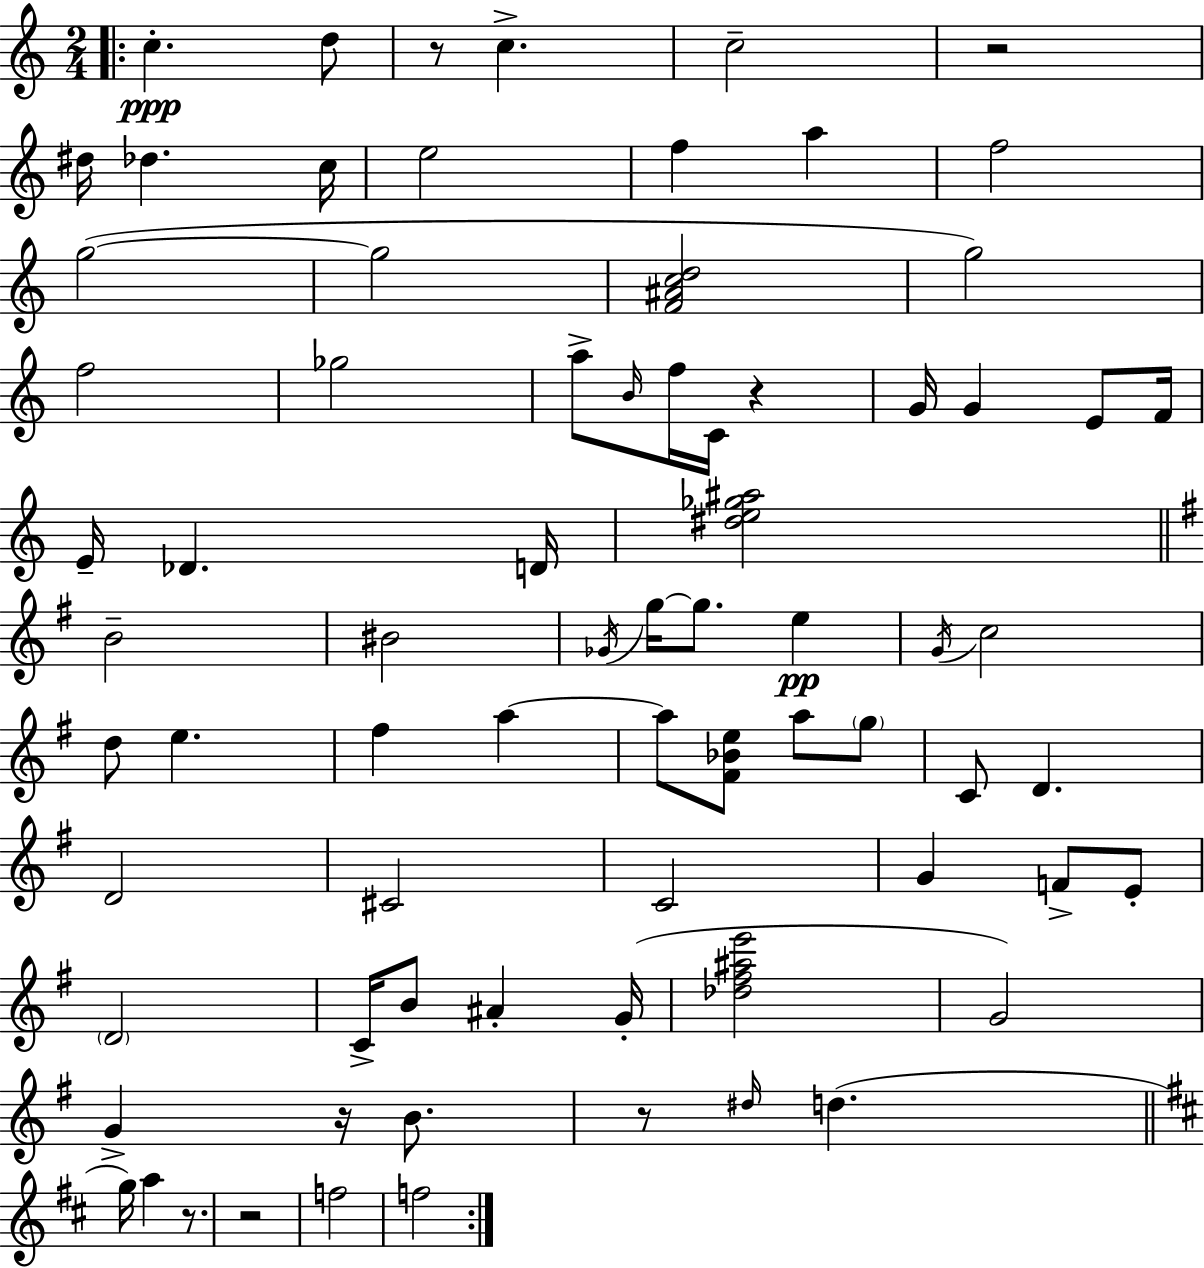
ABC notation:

X:1
T:
M:2/4
L:1/8
K:C
|: !ppp!.c3 d | z !accent!c3 | !tenuto!c4 | z4 |
^d/2 _d3 c/2 | e4 | f2 a2 | f4 |
(g4- | g4 | [F^Acd]4 | g4) |
f4 | _g4 | !accent!a {B/2} f/2 C/2 z2 | G/2 G2 E F/2 |
!tenuto!E/2 _D3 =D/2 | [^de_g^a]4 ||
K:G
!tenuto!B4 | ^B4 | {/_G/2} =g/2- =g3/2 !pp!e2 | {/G/2} c4 |
d e3 | f2 a2- | a [F_Be] a g | C D3 |
D4 | ^C4 | C4 | G2 !accent!=F .E |
D4 | !accent!C/2 B .^A2 (.G/2 | [_df^ae']4 | G4) |
!accent!G2 z/2 B3/2 | z {^d/2} (=d3 ||
K:D
g/2) a2 z3/2 | z4 | =f4 | =f4 :|